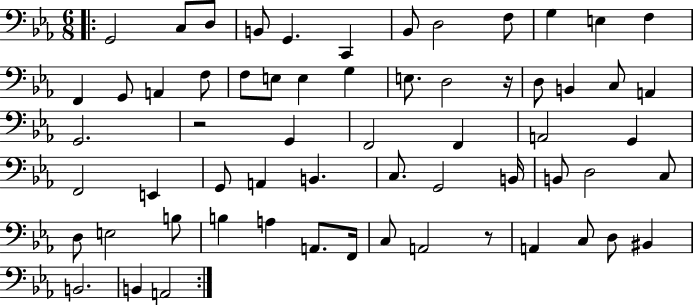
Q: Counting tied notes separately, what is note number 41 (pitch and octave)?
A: B2